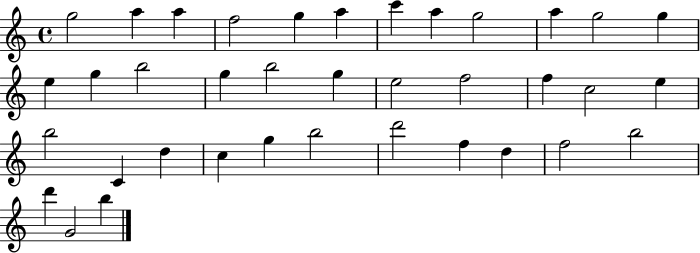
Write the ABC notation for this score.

X:1
T:
M:C
L:1/8
K:C
g4 a2 a2 | f4 g2 a2 | c'2 a2 g4 | a2 g4 g2 |
e2 g2 b4 | g2 b4 g2 | e4 f4 | f2 c4 e2 |
b4 C2 d2 | c2 g2 b4 | d'4 f2 d2 | f4 b4 |
d'2 G4 b2 |]